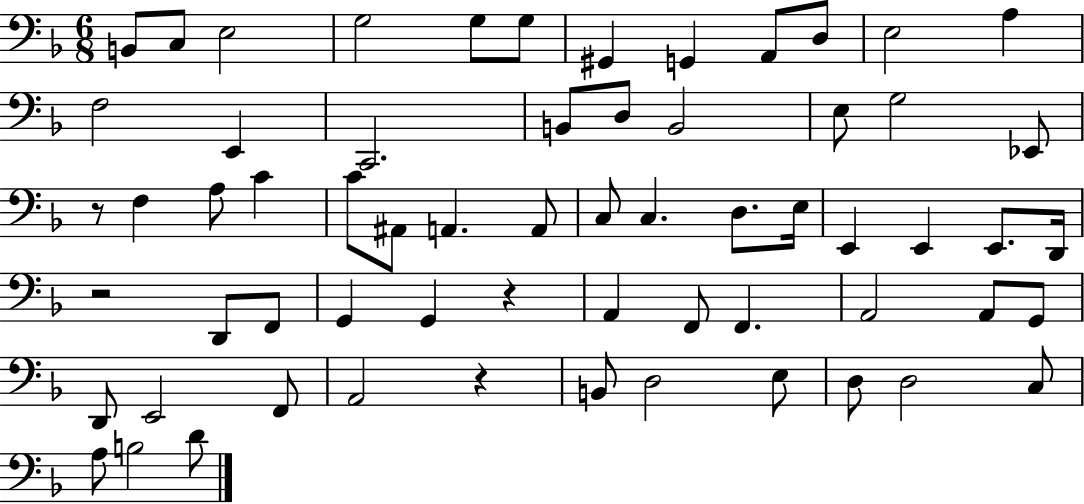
B2/e C3/e E3/h G3/h G3/e G3/e G#2/q G2/q A2/e D3/e E3/h A3/q F3/h E2/q C2/h. B2/e D3/e B2/h E3/e G3/h Eb2/e R/e F3/q A3/e C4/q C4/e A#2/e A2/q. A2/e C3/e C3/q. D3/e. E3/s E2/q E2/q E2/e. D2/s R/h D2/e F2/e G2/q G2/q R/q A2/q F2/e F2/q. A2/h A2/e G2/e D2/e E2/h F2/e A2/h R/q B2/e D3/h E3/e D3/e D3/h C3/e A3/e B3/h D4/e